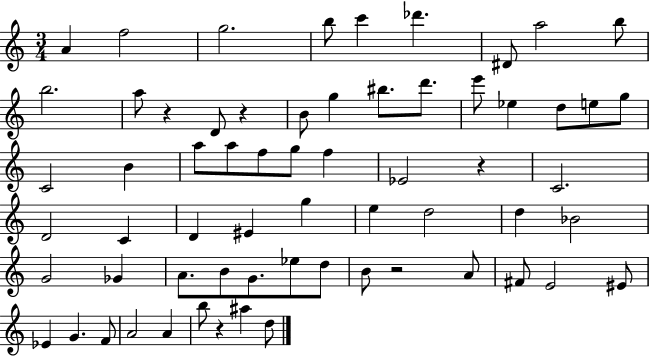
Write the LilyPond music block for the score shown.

{
  \clef treble
  \numericTimeSignature
  \time 3/4
  \key c \major
  a'4 f''2 | g''2. | b''8 c'''4 des'''4. | dis'8 a''2 b''8 | \break b''2. | a''8 r4 d'8 r4 | b'8 g''4 bis''8. d'''8. | e'''8 ees''4 d''8 e''8 g''8 | \break c'2 b'4 | a''8 a''8 f''8 g''8 f''4 | ees'2 r4 | c'2. | \break d'2 c'4 | d'4 eis'4 g''4 | e''4 d''2 | d''4 bes'2 | \break g'2 ges'4 | a'8. b'8 g'8. ees''8 d''8 | b'8 r2 a'8 | fis'8 e'2 eis'8 | \break ees'4 g'4. f'8 | a'2 a'4 | b''8 r4 ais''4 d''8 | \bar "|."
}